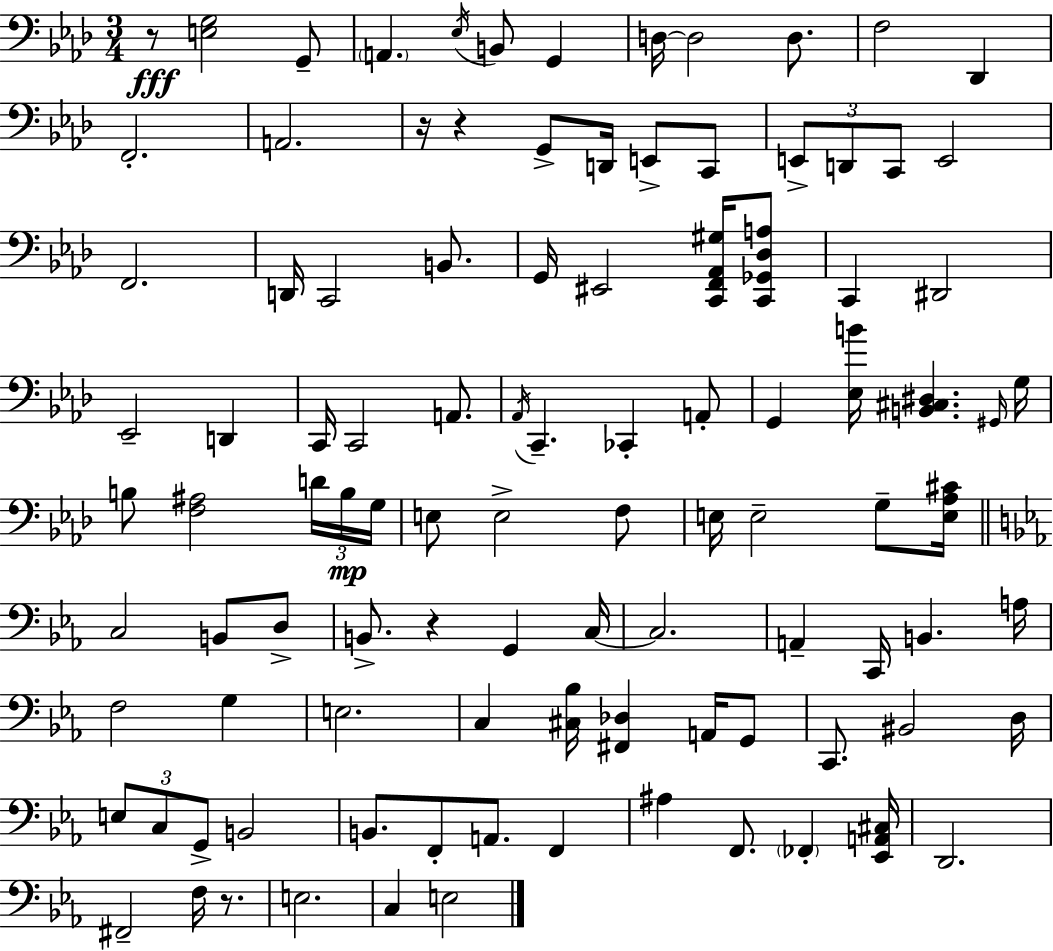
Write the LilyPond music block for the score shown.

{
  \clef bass
  \numericTimeSignature
  \time 3/4
  \key f \minor
  r8\fff <e g>2 g,8-- | \parenthesize a,4. \acciaccatura { ees16 } b,8 g,4 | d16~ d2 d8. | f2 des,4 | \break f,2.-. | a,2. | r16 r4 g,8-> d,16 e,8-> c,8 | \tuplet 3/2 { e,8-> d,8 c,8 } e,2 | \break f,2. | d,16 c,2 b,8. | g,16 eis,2 <c, f, aes, gis>16 <c, ges, des a>8 | c,4 dis,2 | \break ees,2-- d,4 | c,16 c,2 a,8. | \acciaccatura { aes,16 } c,4.-- ces,4-. a,8-. | g,4 <ees b'>16 <b, cis dis>4. \grace { gis,16 } g16 | \break b8 <f ais>2 \tuplet 3/2 { d'16 b16\mp g16 } | e8 e2-> f8 | e16 e2-- g8-- <e aes cis'>16 | \bar "||" \break \key ees \major c2 b,8 d8-> | b,8.-> r4 g,4 c16~ | c2. | a,4-- c,16 b,4. a16 | \break f2 g4 | e2. | c4 <cis bes>16 <fis, des>4 a,16 g,8 | c,8. bis,2 d16 | \break \tuplet 3/2 { e8 c8 g,8-> } b,2 | b,8. f,8-. a,8. f,4 | ais4 f,8. \parenthesize fes,4-. <ees, a, cis>16 | d,2. | \break fis,2-- f16 r8. | e2. | c4 e2 | \bar "|."
}